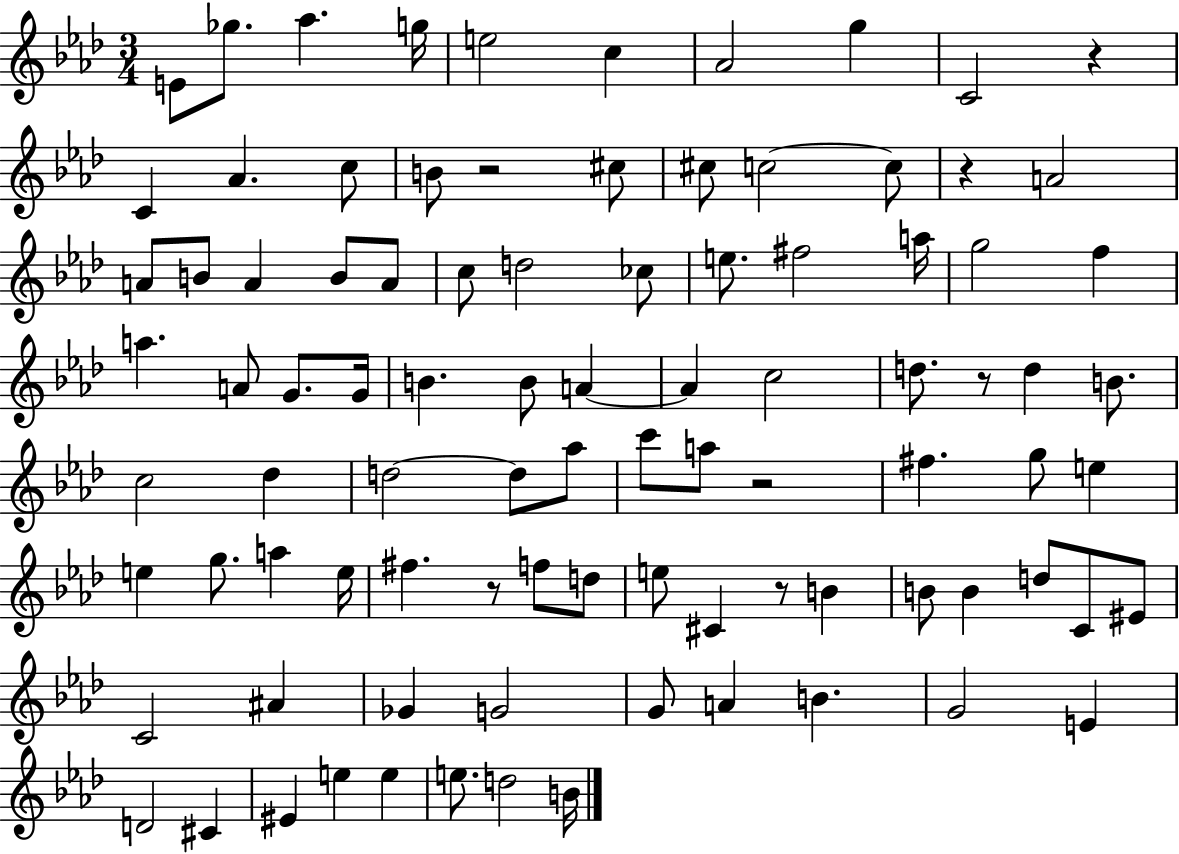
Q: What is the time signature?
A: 3/4